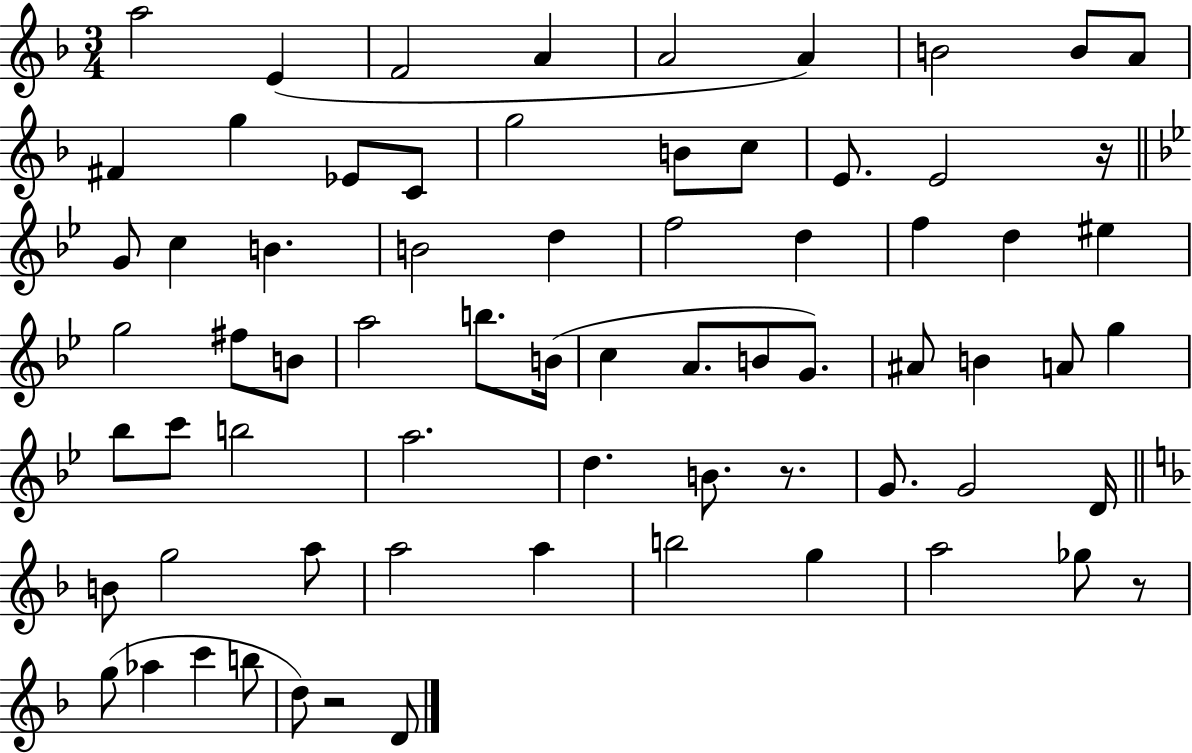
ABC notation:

X:1
T:
M:3/4
L:1/8
K:F
a4 (E2 | F4 A2 | A4 A2) | =B4 =B A |
^F2 g2 _E C | g4 =B c | E3/2 E4 z/2 ||
K:Bb
G c2 =B3 | =B4 d2 | f4 d2 | f2 d2 ^e2 |
g4 ^f =B | a4 =b3/2 (=B/2 | c2 A3/2 =B G3/2) | ^A =B2 =A g2 |
b c' =b4 | a6 | d3 =B3/2 z3/2 | G3/2 G4 D/2 ||
K:F
=B g4 a | a4 a2 | =b4 g2 | a4 _g z |
(g _a2 c'2 =b | d) z4 D |]